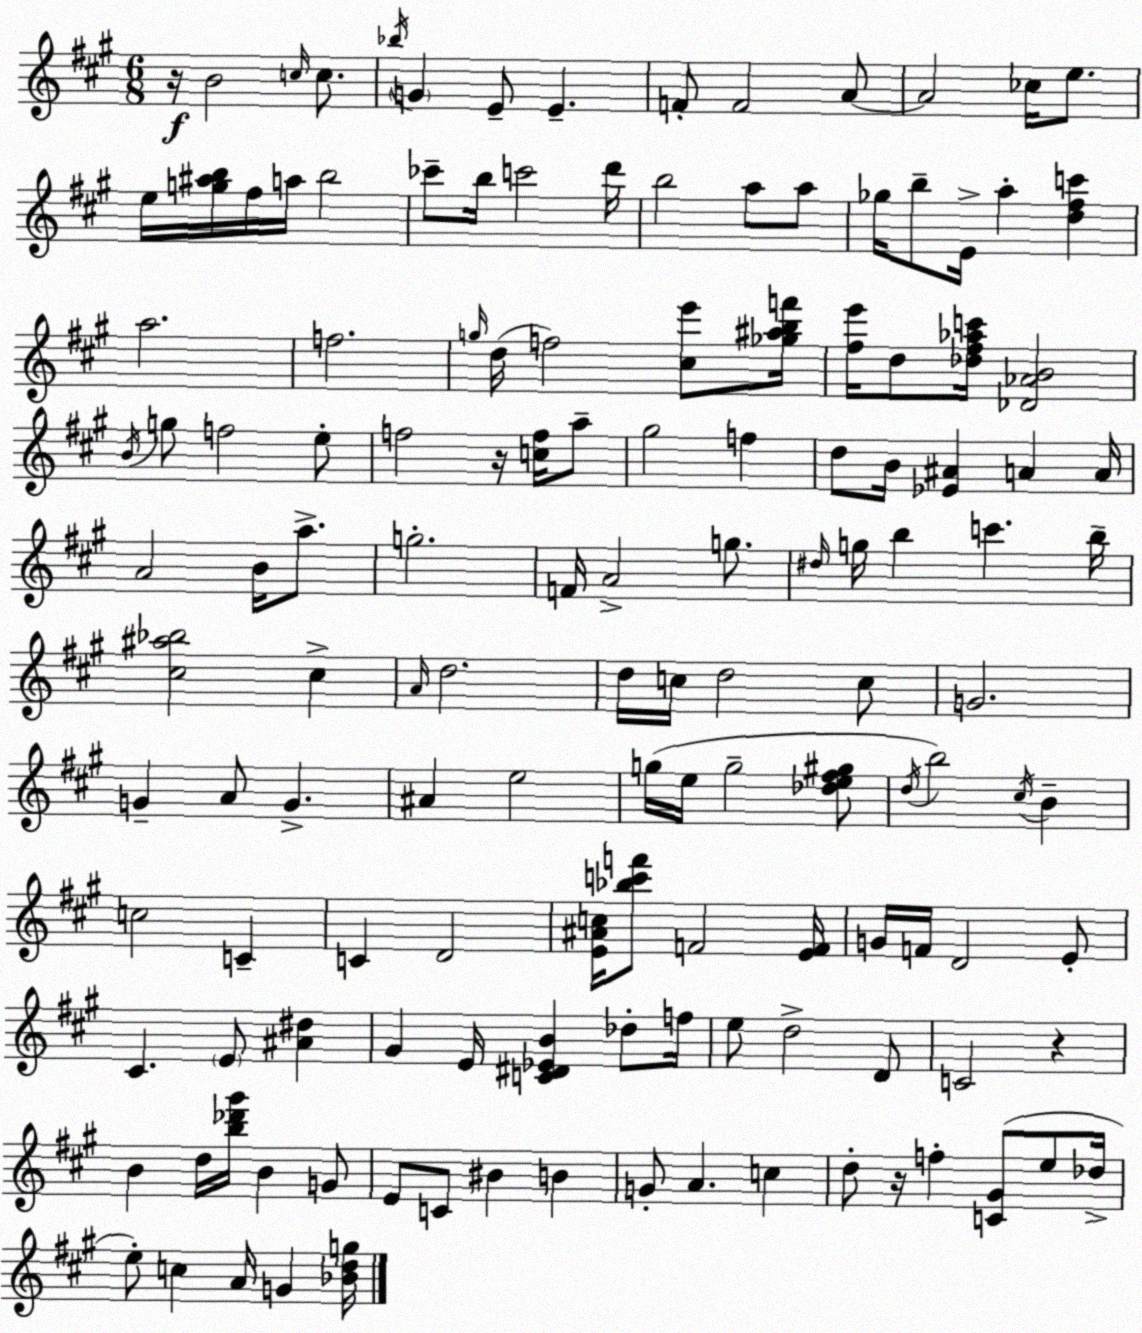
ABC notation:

X:1
T:
M:6/8
L:1/8
K:A
!f!z/2 B4 {=c/2} =c3/2 | {/_b/2} =G2 !tenuto!E !tenuto!E3 | .=F =F4 A- | A4 _c/2 e3/2 |
e/2 [=g^ab]/2 f/2 =a/2 b4 | !tenuto!_c' b/2 =c'4 d'/2 | b4 a a | _g/2 !tenuto!b !accent!E/2 .a2 [df=c']2 |
a6 | =f6 | {=g/2} (d/2 =f4) [ce'] [_g^ab=f']/2 | [fe']/2 d [_df_a=c']/2 [_D_AB]4 |
{/B/2} =g =f4 .e | =f4 z/2 [=c=f]/2 !tenuto!a | g4 =f2 | d B/2 [_E^A]2 =A2 =A/2 |
A4 B/2 !accent!a3/2 | .=g6 | =F/2 !accent!A4 =g3/2 | {^d/2} =g/2 b2 =c'3 !tenuto!b/2 |
[c^a_b]4 !accent!c2 | {A/2} d6 | d/2 =c/2 d4 =c | =G6 |
!tenuto!=G2 A !accent!=G3 | ^A2 e4 | (=g/2 e/2 !tenuto!=g4 [_def^g] | {/d/2} b4) {/c/2} !tenuto!B2 |
=c4 !tenuto!=C2 | =C2 D4 | [E^A=c]/2 [_b=c'=f'] =F4 [E=F]/2 | =G/2 =F/2 D4 .E |
C3 E [^A^d]2 | G2 E/2 [=C^D_EB]2 ._d =f/2 | e !accent!d4 D | =C4 z2 |
B2 d/2 [b_d'g']/2 B2 =G | E =C ^B2 =B2 | .=G A3 =c2 | .d z/2 .=f2 ([=CG] e !accent!_d/2 |
.e) =c2 A/2 =G2 [_Bd=g]/2 |]